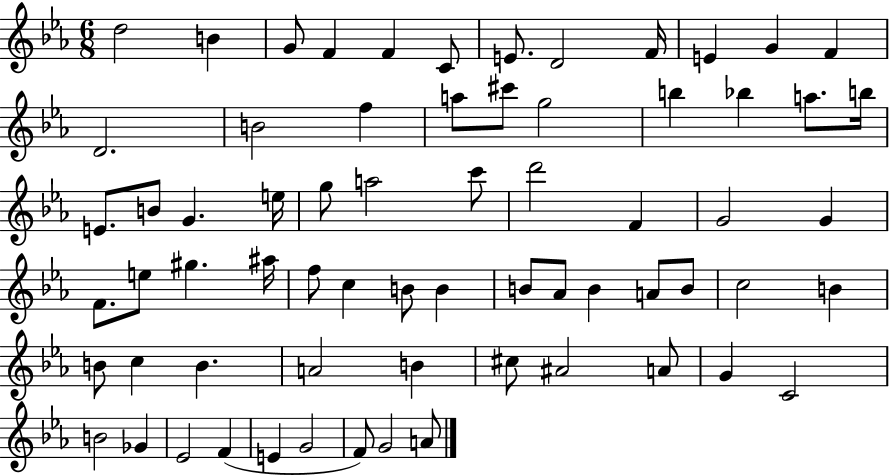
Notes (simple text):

D5/h B4/q G4/e F4/q F4/q C4/e E4/e. D4/h F4/s E4/q G4/q F4/q D4/h. B4/h F5/q A5/e C#6/e G5/h B5/q Bb5/q A5/e. B5/s E4/e. B4/e G4/q. E5/s G5/e A5/h C6/e D6/h F4/q G4/h G4/q F4/e. E5/e G#5/q. A#5/s F5/e C5/q B4/e B4/q B4/e Ab4/e B4/q A4/e B4/e C5/h B4/q B4/e C5/q B4/q. A4/h B4/q C#5/e A#4/h A4/e G4/q C4/h B4/h Gb4/q Eb4/h F4/q E4/q G4/h F4/e G4/h A4/e